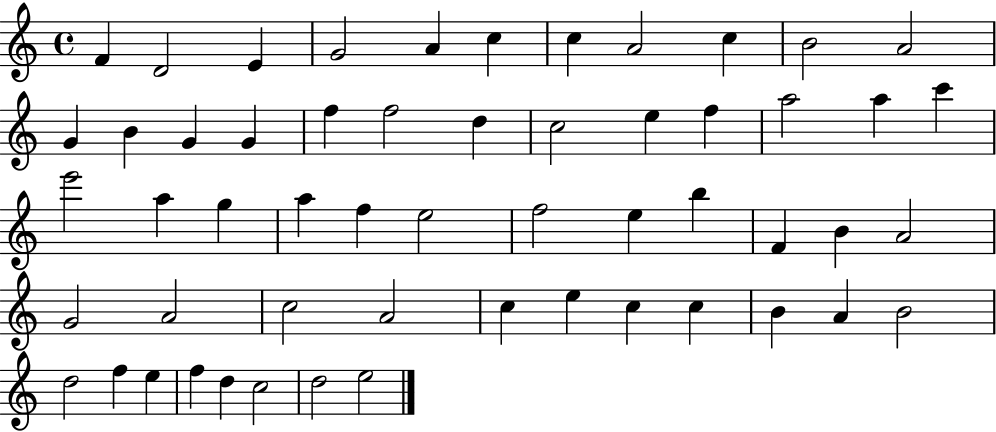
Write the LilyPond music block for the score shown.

{
  \clef treble
  \time 4/4
  \defaultTimeSignature
  \key c \major
  f'4 d'2 e'4 | g'2 a'4 c''4 | c''4 a'2 c''4 | b'2 a'2 | \break g'4 b'4 g'4 g'4 | f''4 f''2 d''4 | c''2 e''4 f''4 | a''2 a''4 c'''4 | \break e'''2 a''4 g''4 | a''4 f''4 e''2 | f''2 e''4 b''4 | f'4 b'4 a'2 | \break g'2 a'2 | c''2 a'2 | c''4 e''4 c''4 c''4 | b'4 a'4 b'2 | \break d''2 f''4 e''4 | f''4 d''4 c''2 | d''2 e''2 | \bar "|."
}